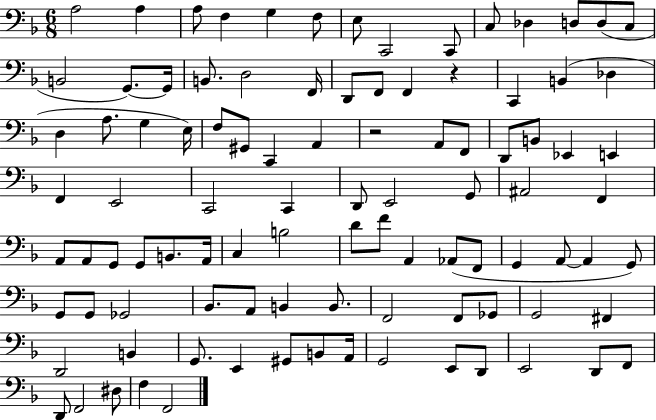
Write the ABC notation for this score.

X:1
T:
M:6/8
L:1/8
K:F clef=bass
A,4 A,2 | A, F,2 G,2 F, | E, C,,4 C,, | C, _D,2 =D, (=D, C, |
=B,,4 G,,3/2-) G,,/2 | =B,,3/2 D,4 F,,/2 | D,, F,, F,,2 z2 | C,,2 (=B,,2 _D,2 |
D,2 A,3/2 G,2 E,/2) | F, ^G,, C,,2 A,,2 | z4 A,, F,, | D,, =B,, _E,,2 =E,,2 |
F,,2 E,,4 | C,,4 C,,2 | D,, E,,4 G,, | ^A,,4 F,,2 |
A,, A,, G,, G,, =B,,3/2 A,,/2 | C,2 =B,4 | D F A,,2 (_A,, F,, | G,,2 A,,- A,,2 G,,) |
G,, G,, _G,,4 | B,,3/2 A,, =B,,2 =B,,3/2 | F,,4 F,, _G,, | G,,4 ^F,,2 |
D,,4 =B,,2 | G,,3/2 E,,2 ^G,, =B,, A,,/2 | G,,4 E,, D,, | E,,4 D,, F,, |
D,, F,,4 ^D, | F,2 F,,4 |]